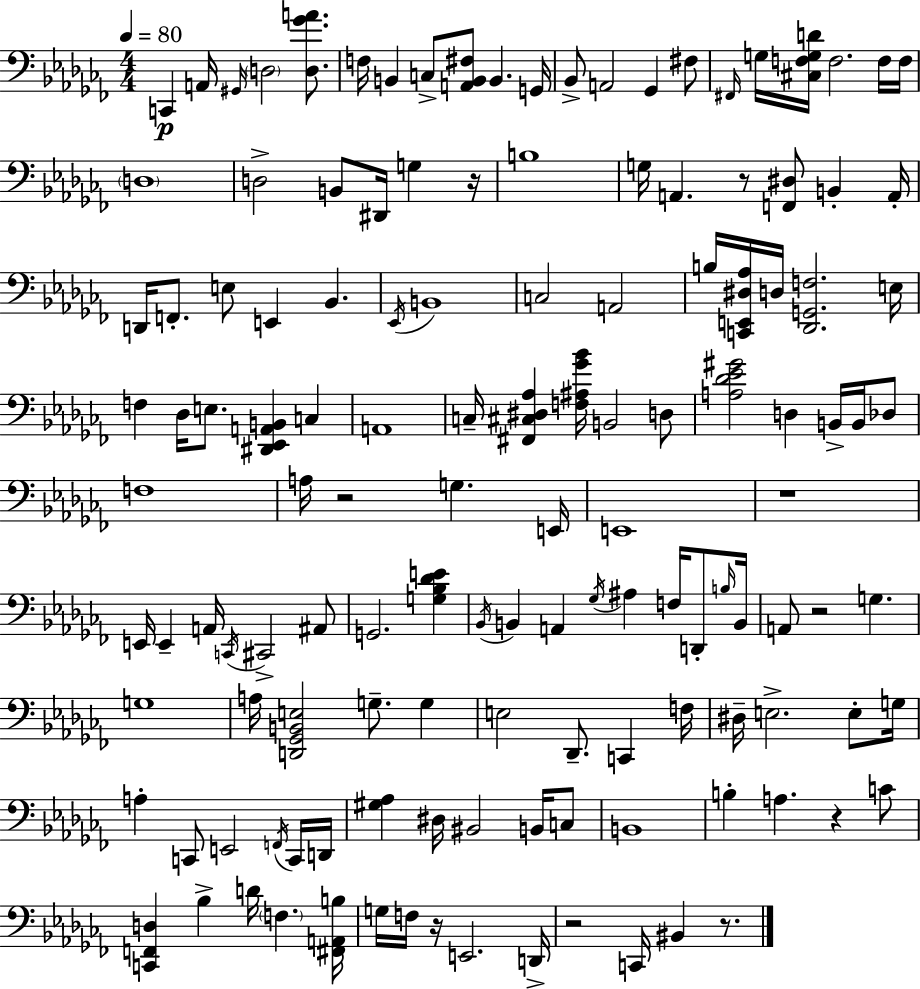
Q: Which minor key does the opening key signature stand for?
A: Ab minor